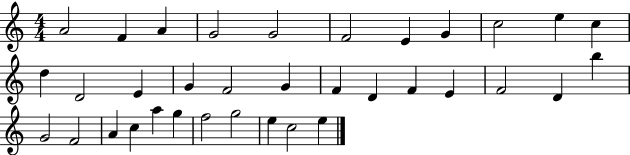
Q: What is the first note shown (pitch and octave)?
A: A4